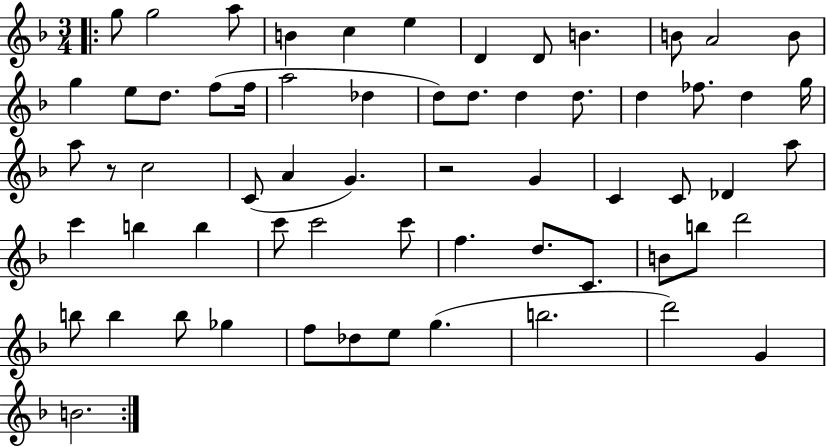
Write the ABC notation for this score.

X:1
T:
M:3/4
L:1/8
K:F
|: g g4 a | =B2 c2 e2 | D2 D =B3 | =B A4 =B |
g2 e d3/2 (f f/2 | a4 _d2 | d) d3/2 d2 d3/2 | d2 _f3/2 d2 g/2 |
a z c4 | (C A2 G3) | z4 G2 | C2 C _D2 a |
c'2 =b2 =b2 | c' c'4 c' | f3 d3/2 C3/2 | =B =b d'4 |
=b =b2 =b _g2 | f _d e (g3 | =b6 | d'4) G2 |
=B6 :|